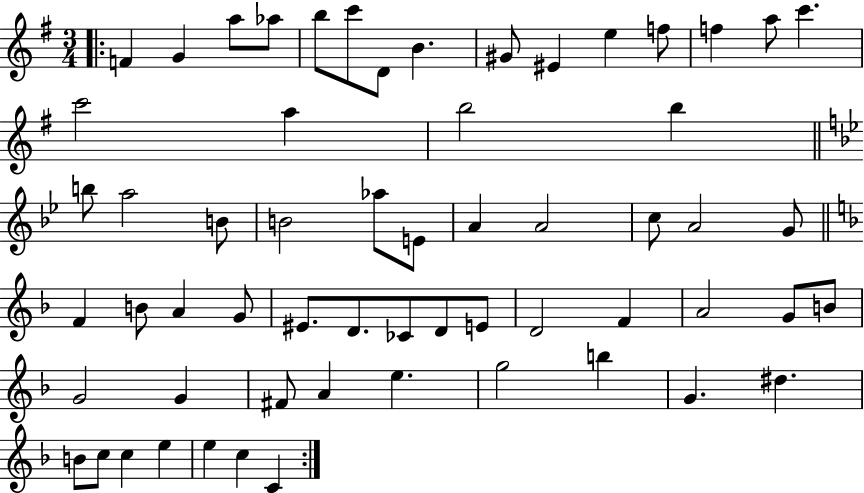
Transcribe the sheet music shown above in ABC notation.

X:1
T:
M:3/4
L:1/8
K:G
|: =F2 G2 a _a | b c' D B3 | ^G ^E2 =e2 =f | =f2 a c'3 |
c'4 a2 | b4 b2 ||
K:Gm
=b a4 =B | =B4 _a =E | A2 A4 | c A4 G ||
K:F
F2 =B A2 G | ^E3/2 D3/2 _C D =E | D4 F2 | A4 G =B |
G4 G2 | ^F A2 e3 | g4 =b2 | G3 ^d3 |
=B c c2 e2 | e2 c2 C2 :|